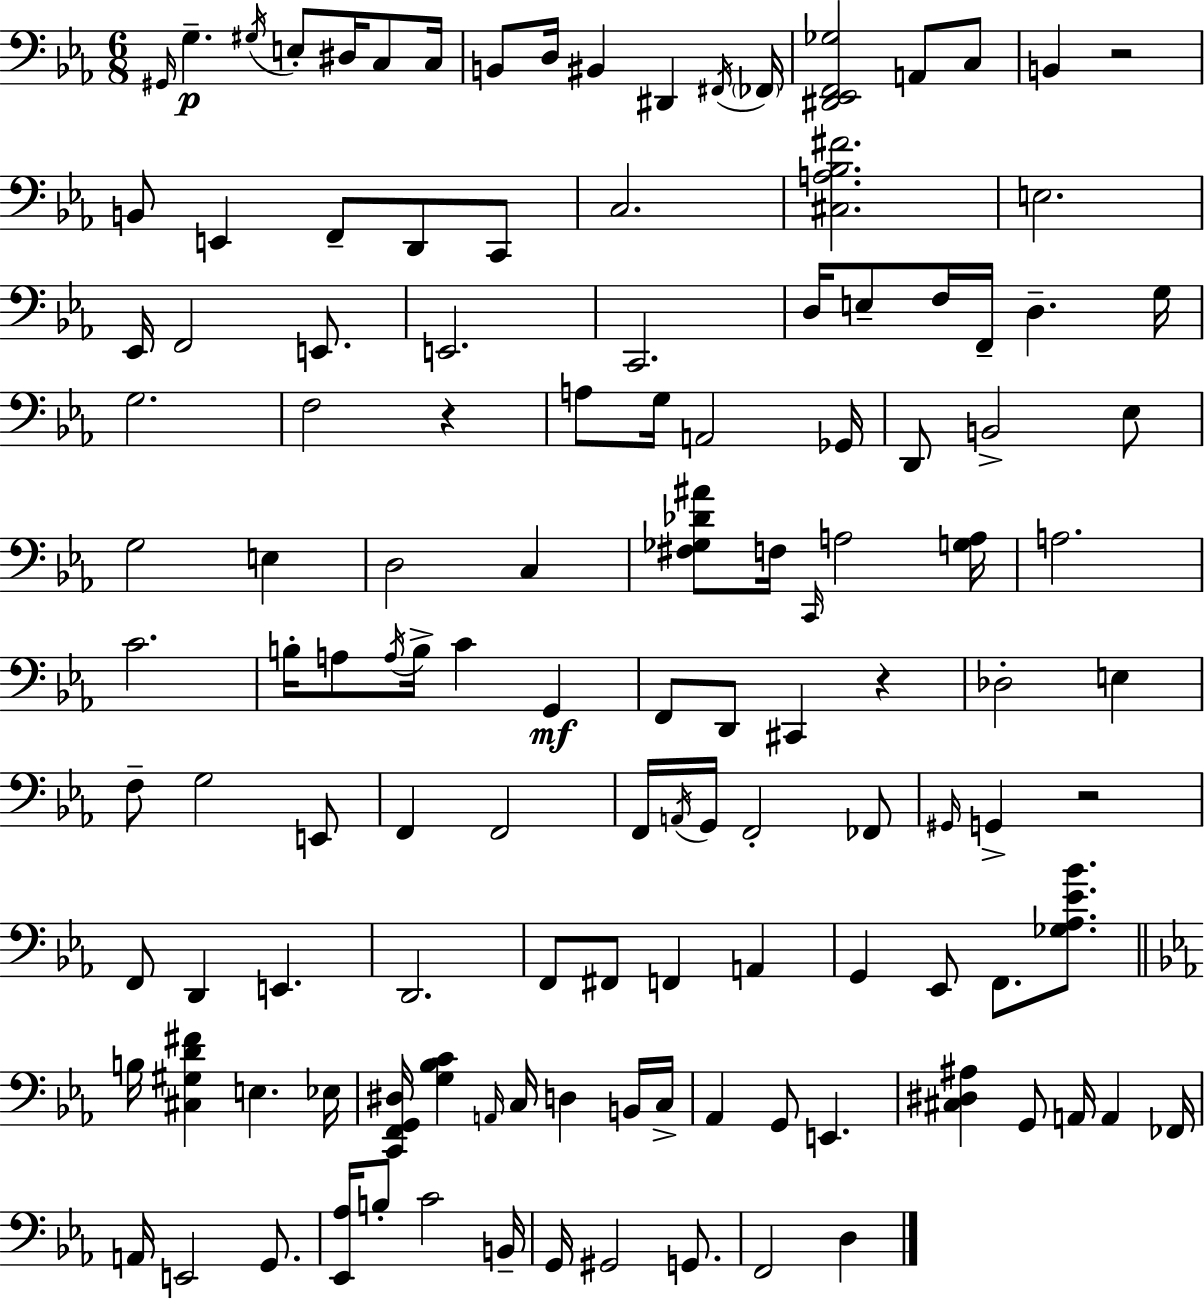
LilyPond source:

{
  \clef bass
  \numericTimeSignature
  \time 6/8
  \key c \minor
  \grace { gis,16 }\p g4.-- \acciaccatura { gis16 } e8-. dis16 c8 c16 | b,8 d16 bis,4 dis,4 \acciaccatura { fis,16 } \parenthesize fes,16 | <dis, ees, f, ges>2 a,8 c8 | b,4 r2 | \break b,8 e,4 f,8-- d,8 c,8 | c2. | <cis a bes fis'>2. | e2. | \break ees,16 f,2 e,8. | e,2. | c,2. | d16 e8-- f16 f,16-- d4.-- g16 | \break g2. | f2 r4 | a8 g16 a,2 ges,16 | d,8 b,2-> ees8 | \break g2 e4 | d2 c4 | <fis ges des' ais'>8 f16 \grace { c,16 } a2 <g a>16 | a2. | \break c'2. | b16-. a8 \acciaccatura { a16 } b16-> c'4 g,4\mf | f,8 d,8 cis,4 r4 | des2-. e4 | \break f8-- g2 e,8 | f,4 f,2 | f,16 \acciaccatura { a,16 } g,16 f,2-. fes,8 | \grace { gis,16 } g,4-> r2 | \break f,8 d,4 e,4. | d,2. | f,8 fis,8 f,4 a,4 | g,4 ees,8 f,8. <ges aes ees' bes'>8. | \break \bar "||" \break \key c \minor b16 <cis gis d' fis'>4 e4. ees16 | <c, f, g, dis>16 <g bes c'>4 \grace { a,16 } c16 d4 b,16 c16-> | aes,4 g,8 e,4. | <cis dis ais>4 g,8 a,16 a,4 fes,16 | \break a,16 e,2 g,8. | <ees, aes>16 b8-. c'2 b,16-- | g,16 gis,2 g,8. | f,2 d4 | \break \bar "|."
}